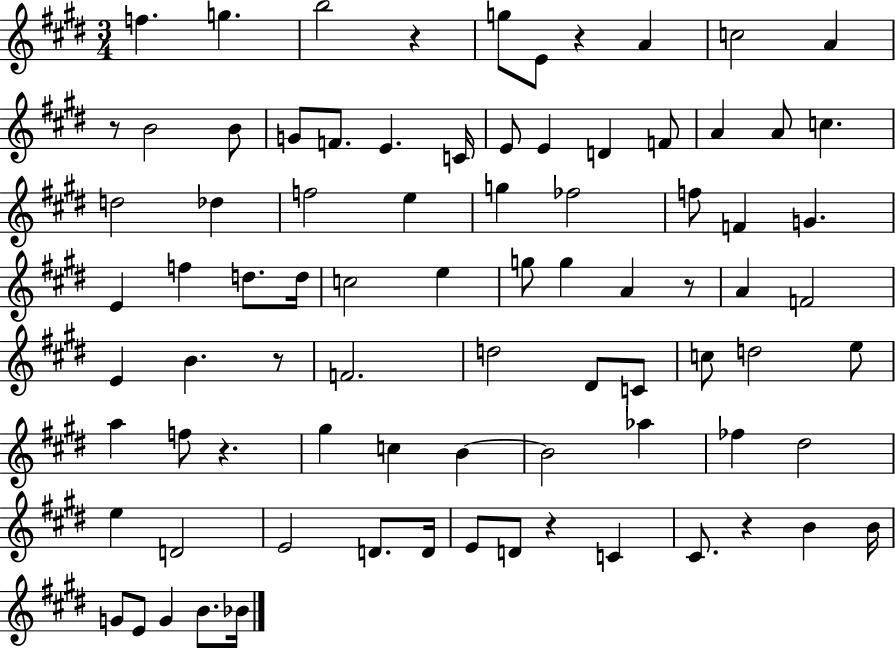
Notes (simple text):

F5/q. G5/q. B5/h R/q G5/e E4/e R/q A4/q C5/h A4/q R/e B4/h B4/e G4/e F4/e. E4/q. C4/s E4/e E4/q D4/q F4/e A4/q A4/e C5/q. D5/h Db5/q F5/h E5/q G5/q Fb5/h F5/e F4/q G4/q. E4/q F5/q D5/e. D5/s C5/h E5/q G5/e G5/q A4/q R/e A4/q F4/h E4/q B4/q. R/e F4/h. D5/h D#4/e C4/e C5/e D5/h E5/e A5/q F5/e R/q. G#5/q C5/q B4/q B4/h Ab5/q Fb5/q D#5/h E5/q D4/h E4/h D4/e. D4/s E4/e D4/e R/q C4/q C#4/e. R/q B4/q B4/s G4/e E4/e G4/q B4/e. Bb4/s